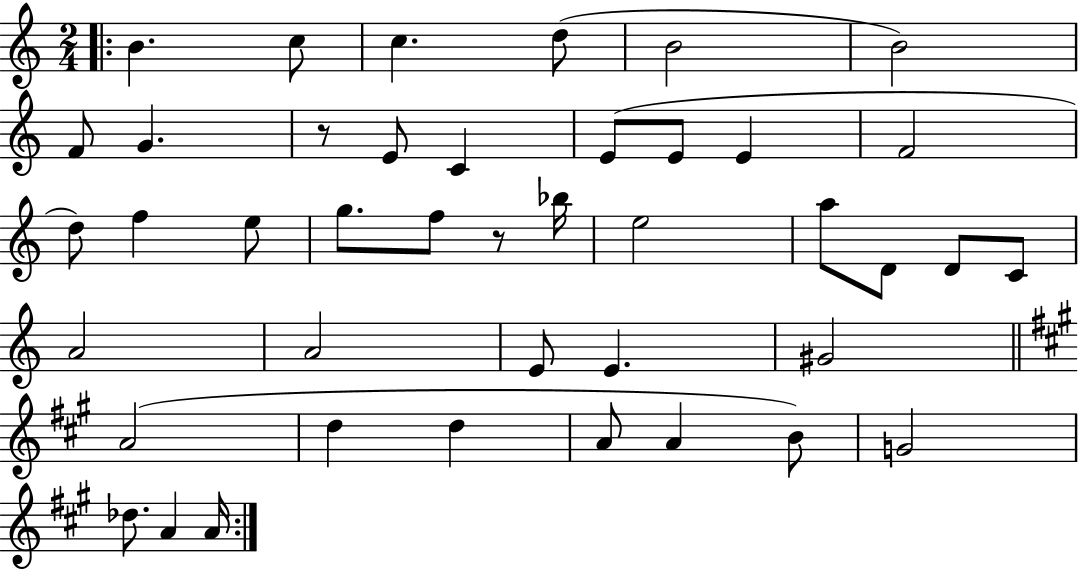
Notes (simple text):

B4/q. C5/e C5/q. D5/e B4/h B4/h F4/e G4/q. R/e E4/e C4/q E4/e E4/e E4/q F4/h D5/e F5/q E5/e G5/e. F5/e R/e Bb5/s E5/h A5/e D4/e D4/e C4/e A4/h A4/h E4/e E4/q. G#4/h A4/h D5/q D5/q A4/e A4/q B4/e G4/h Db5/e. A4/q A4/s